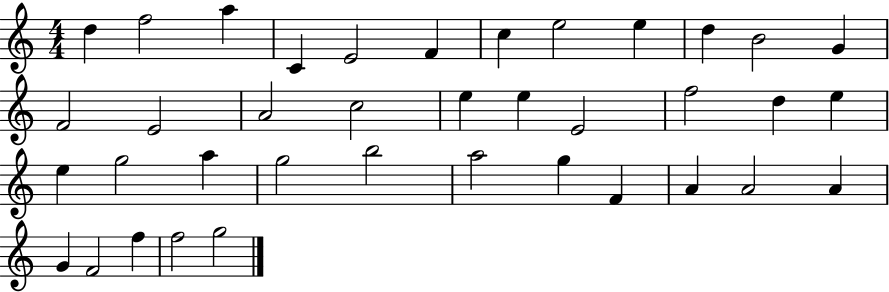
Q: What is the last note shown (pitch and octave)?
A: G5